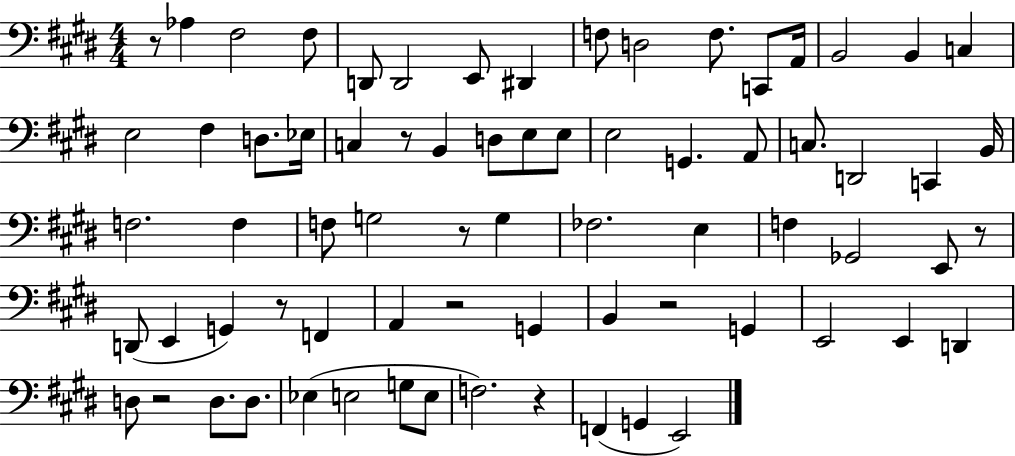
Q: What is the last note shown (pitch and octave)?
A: E2